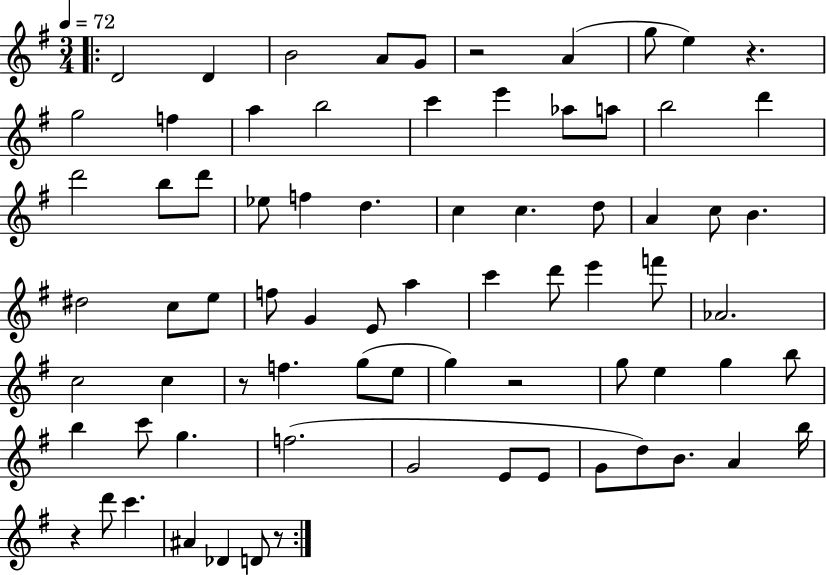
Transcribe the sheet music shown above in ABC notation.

X:1
T:
M:3/4
L:1/8
Q:1/4=72
K:G
|: D4 D2 | B4 A G | z4 (A2 | g e2) z3 |
g4 =f2 | a2 b4 | c'2 e'2 _a =a | b4 d'2 |
d'4 b d' | _e =f2 d3 | c2 c3 d | A2 c B3 |
^d4 c e | =f G2 E a2 | c'2 d' e'2 =f' | _A6 |
c4 c2 | z =f3 (g e | g2) z4 | g e2 g2 b |
b2 c' g3 | (=f6 | G4 E E | G d) B3/2 A2 b/2 |
z2 d' c'3 | ^A2 _D2 =D z :|